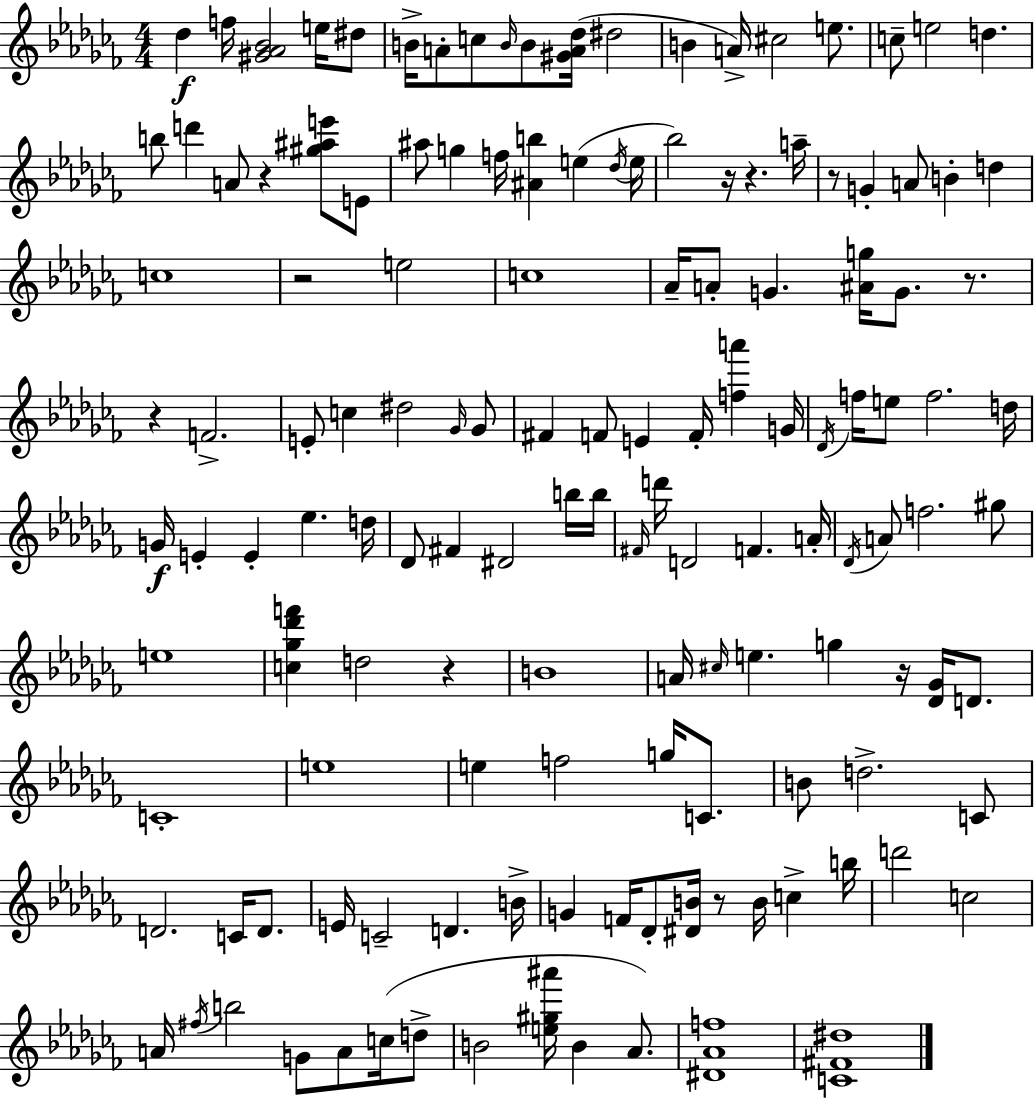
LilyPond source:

{
  \clef treble
  \numericTimeSignature
  \time 4/4
  \key aes \minor
  des''4\f f''16 <gis' aes' bes'>2 e''16 dis''8 | b'16-> a'8-. c''8 \grace { b'16 } b'8 <gis' a' des''>16( dis''2 | b'4 a'16->) cis''2 e''8. | c''8-- e''2 d''4. | \break b''8 d'''4 a'8 r4 <gis'' ais'' e'''>8 e'8 | ais''8 g''4 f''16 <ais' b''>4 e''4( \acciaccatura { des''16 } e''16 | bes''2) r16 r4. a''16-- | r8 g'4-. a'8 b'4-. d''4 | \break c''1 | r2 e''2 | c''1 | aes'16-- a'8-. g'4. <ais' g''>16 g'8. r8. | \break r4 f'2.-> | e'8-. c''4 dis''2 \grace { ges'16 } ges'8 | fis'4 f'8 e'4 f'16-. <f'' a'''>4 g'16 | \acciaccatura { des'16 } f''16 e''8 f''2. d''16 | \break g'16\f e'4-. e'4-. ees''4. d''16 | des'8 fis'4 dis'2 b''16 b''16 | \grace { fis'16 } d'''16 d'2 f'4. a'16-. | \acciaccatura { des'16 } a'8 f''2. gis''8 | \break e''1 | <c'' ges'' des''' f'''>4 d''2 r4 | b'1 | a'16 \grace { cis''16 } e''4. g''4 r16 <des' ges'>16 d'8. | \break c'1-. | e''1 | e''4 f''2 g''16 c'8. | b'8 d''2.-> c'8 | \break d'2. c'16 d'8. | e'16 c'2-- d'4. b'16-> | g'4 f'16 des'8-. <dis' b'>16 r8 b'16 c''4-> b''16 | d'''2 c''2 | \break a'16 \acciaccatura { fis''16 } b''2 g'8 a'8 c''16( d''8-> | b'2 <e'' gis'' ais'''>16 b'4 aes'8.) | <dis' aes' f''>1 | <c' fis' dis''>1 | \break \bar "|."
}